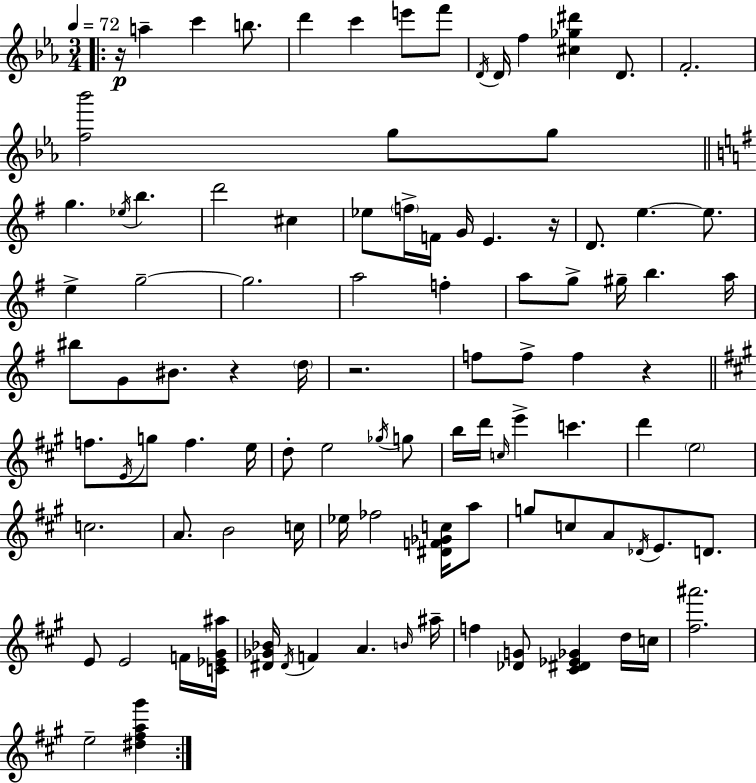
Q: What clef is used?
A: treble